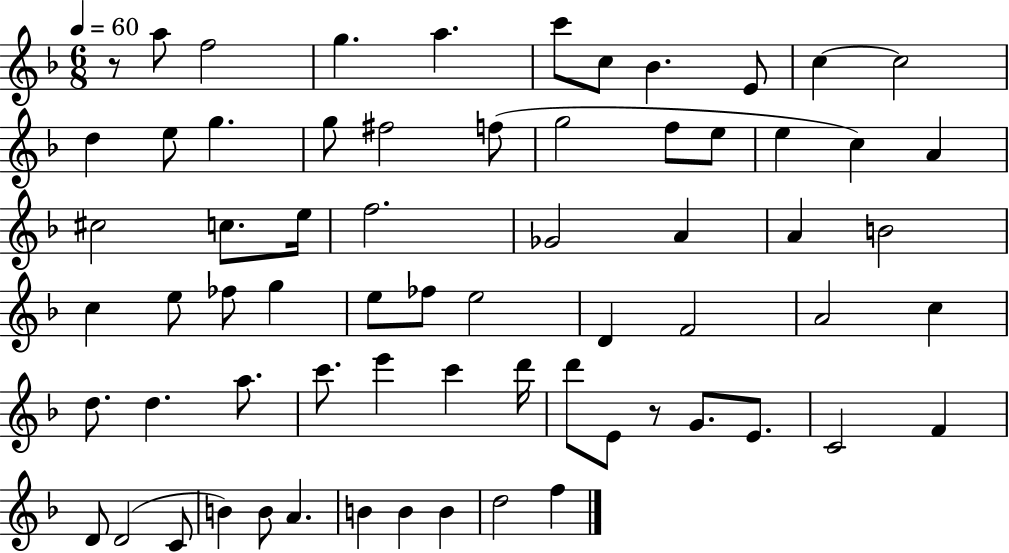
R/e A5/e F5/h G5/q. A5/q. C6/e C5/e Bb4/q. E4/e C5/q C5/h D5/q E5/e G5/q. G5/e F#5/h F5/e G5/h F5/e E5/e E5/q C5/q A4/q C#5/h C5/e. E5/s F5/h. Gb4/h A4/q A4/q B4/h C5/q E5/e Fb5/e G5/q E5/e Fb5/e E5/h D4/q F4/h A4/h C5/q D5/e. D5/q. A5/e. C6/e. E6/q C6/q D6/s D6/e E4/e R/e G4/e. E4/e. C4/h F4/q D4/e D4/h C4/e B4/q B4/e A4/q. B4/q B4/q B4/q D5/h F5/q